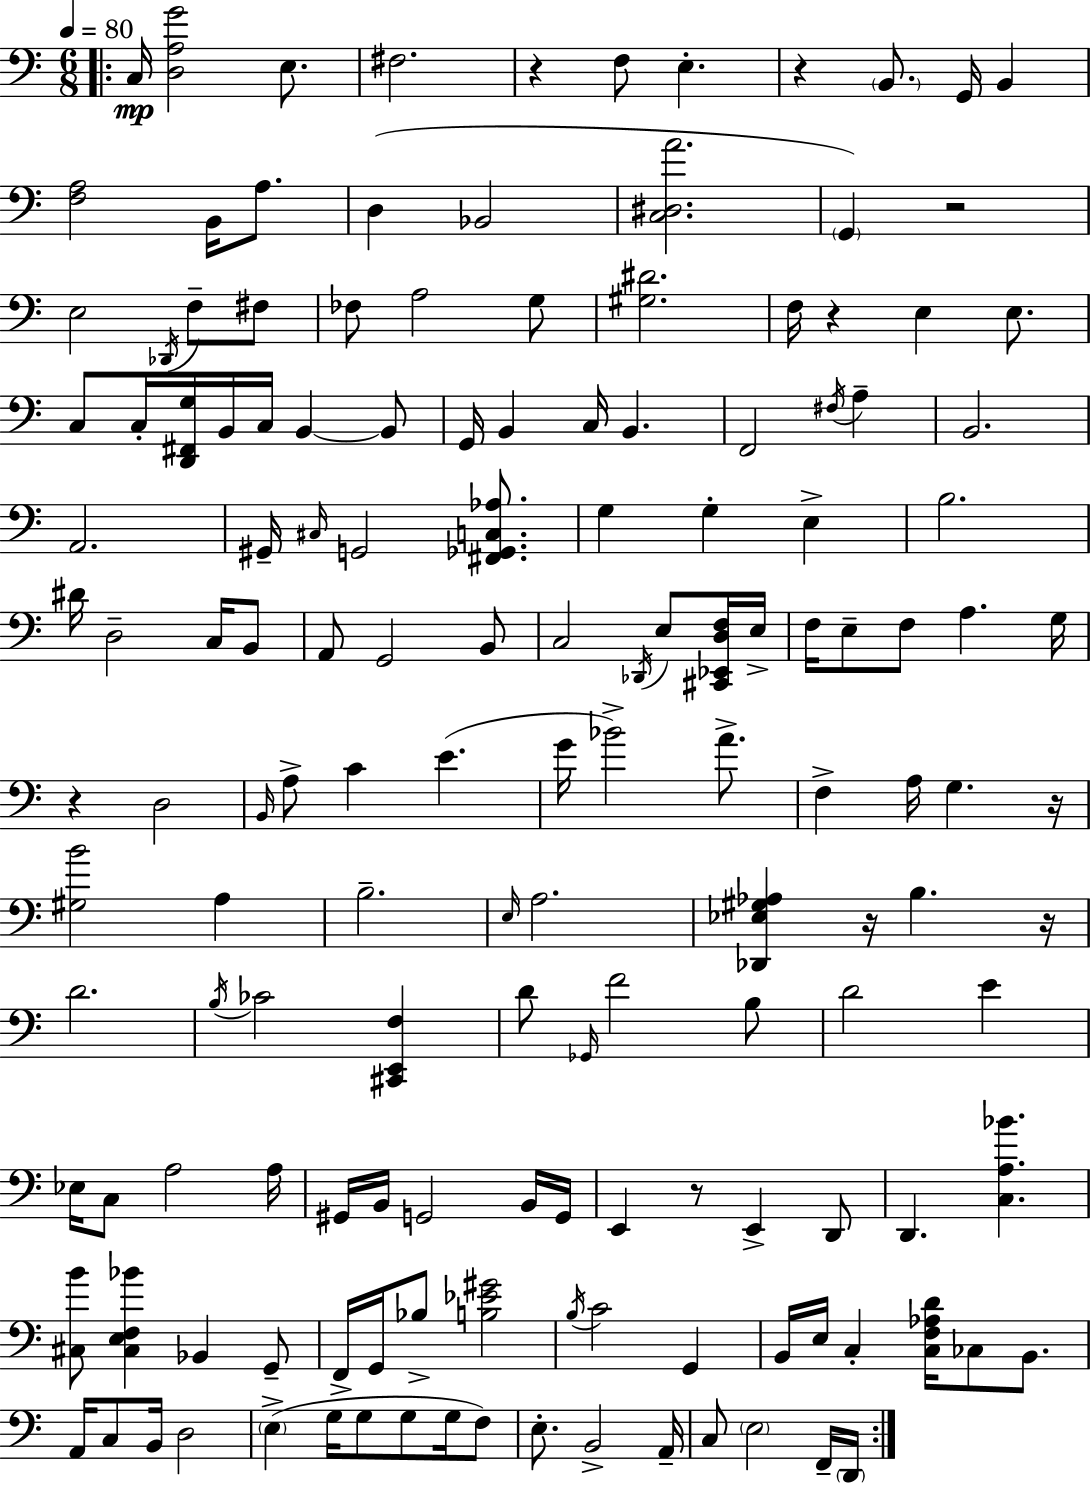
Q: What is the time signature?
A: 6/8